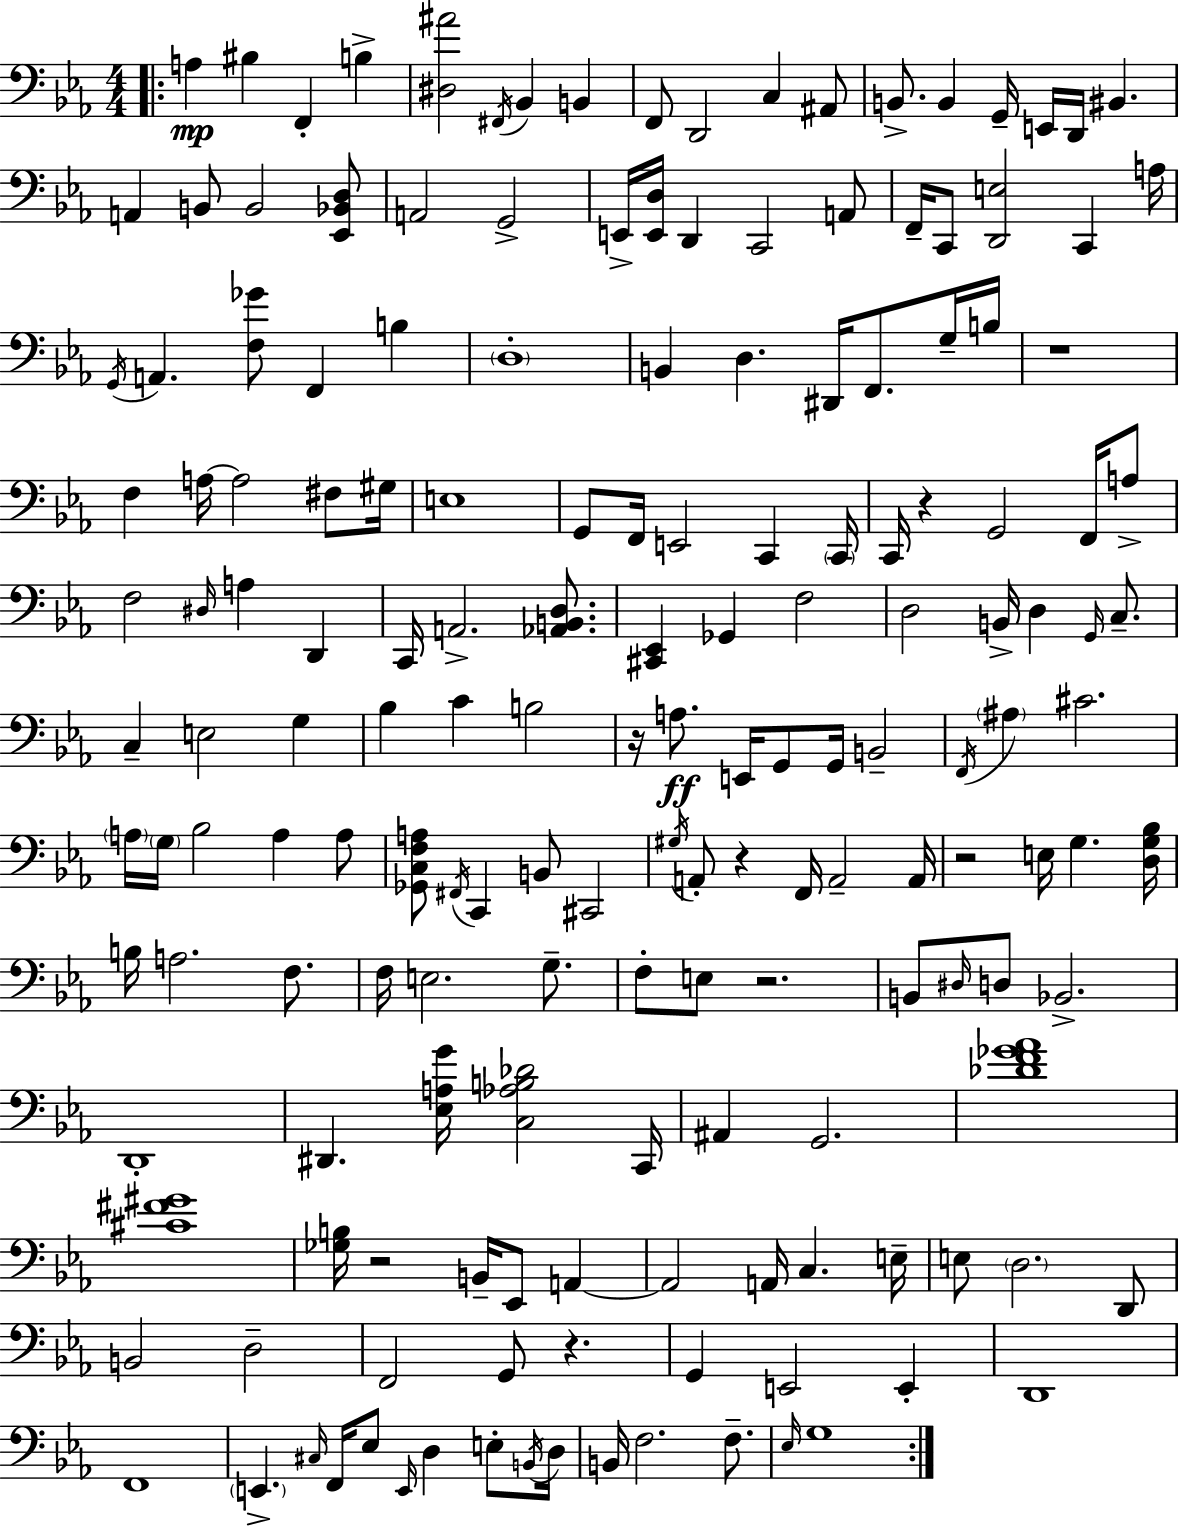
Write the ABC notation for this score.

X:1
T:
M:4/4
L:1/8
K:Eb clef=bass
|: !mp!=A,2 ^B,2 .F,,2 !accent!=B,2 | [^D,^A]4 {/^F,,/2} B,,2 =B,,2 | F,, D,,4 C,2 ^A,, | !accent!=B,,3/2 =B,,2 !tenuto!G,,/2 =E,,/2 D,,/2 ^B,,3 |
=A,,2 =B,, =B,,4 [E,,_B,,D,] | =A,,4 !accent!G,,4 | !accent!=E,,/2 [=E,,D,]/2 D,,2 C,,4 =A,, | !tenuto!F,,/2 C,, [D,,=E,]4 C,,2 =A,/2 |
{/G,,/2} =A,,3 [F,_G] F,,2 =B,2 | .D,8 | =B,,2 D,3 ^D,,/2 F,,3/2 !tenuto!G,/2 =B,/2 | z8 |
F,2 =A,/2- =A,4 ^F, ^G,/2 | =E,8 | G,, F,,/2 =E,,4 C,,2 C,,/2 | C,,/2 z2 G,,4 F,,/2 !accent!=A, |
F,4 {^D,/2} =A,2 =D,,2 | C,,/2 !accent!=A,,6 [_A,,=B,,D,]3/2 | [^C,,E,,]2 _G,,2 F,4 | D,4 !accent!=B,,/2 D,2 {G,,/2} !tenuto!C,3/2 |
!tenuto!C,2 =E,4 G,2 | B,2 C2 =B,4 | z/2 !ff!=A,3/2 =E,,/2 G,, G,,/2 !tenuto!=B,,4 | {/F,,/2} ^A,2 ^C6 |
=A,/2 G,/2 B,4 =A,2 =A, | [_G,,C,F,=A,] {/^F,,/2} C,,2 =B,, ^C,,4 | {/^G,/2} .=A,, z2 F,,/2 !tenuto!=A,,4 =A,,/2 | z4 =E,/2 G,3 [D,G,B,]/2 |
=B,/2 =A,6 F,3/2 | F,/2 =E,6 !tenuto!G,3/2 | .F, =E, z6 | =B,, {^D,/2} =D, !accent!_B,,6 |
.D,,8 | ^D,,3 [E,=A,G]/2 [C,_A,=B,_D]4 C,,/2 | ^A,,2 G,,6 | [_DF_GA]8 |
[^C^F^G]8 | [_G,=B,]/2 z4 !tenuto!=B,,/2 E,, =A,,2- | =A,,4 =A,,/2 C,3 !tenuto!=E,/2 | =E, D,6 D,, |
=B,,4 !tenuto!D,4 | F,,4 G,, z3 | G,,2 =E,,4 .=E,,2 | D,,8 |
F,,8 | !accent!=E,,3 {^C,/2} F,,/2 _E, {=E,,/2} D,2 .=E, {/=B,,/2} D,/2 | =B,,/2 F,6 !tenuto!F,3/2 | {E,/2} G,8 :|